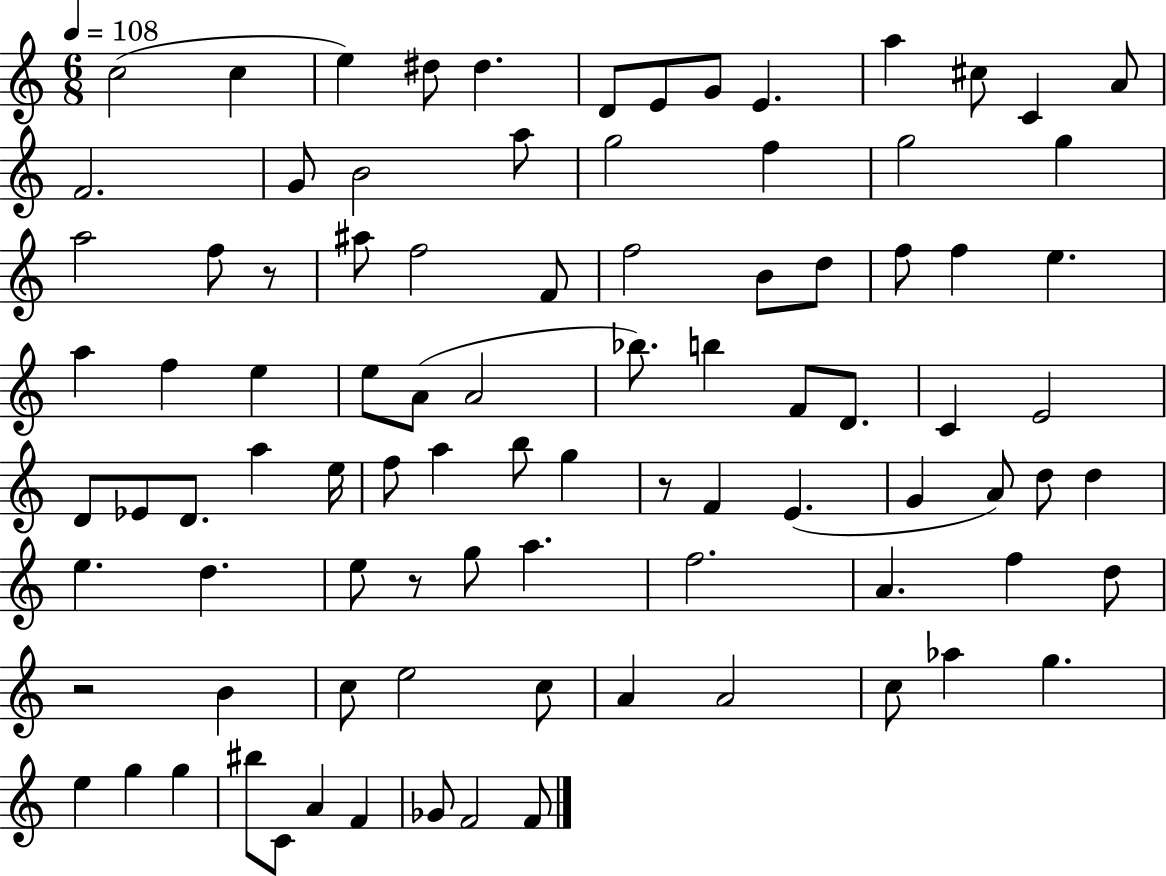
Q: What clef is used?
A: treble